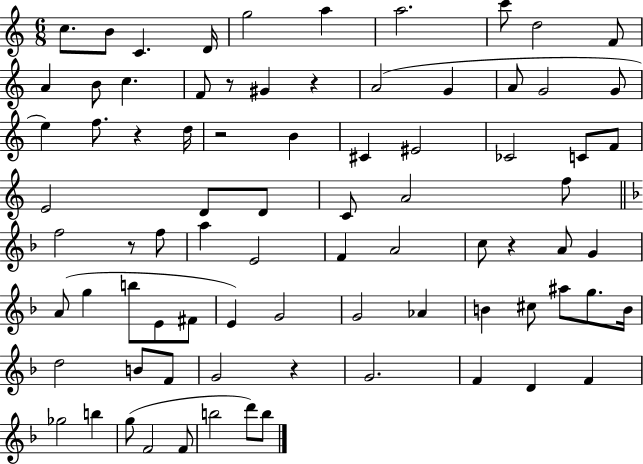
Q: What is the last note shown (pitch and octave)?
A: B5